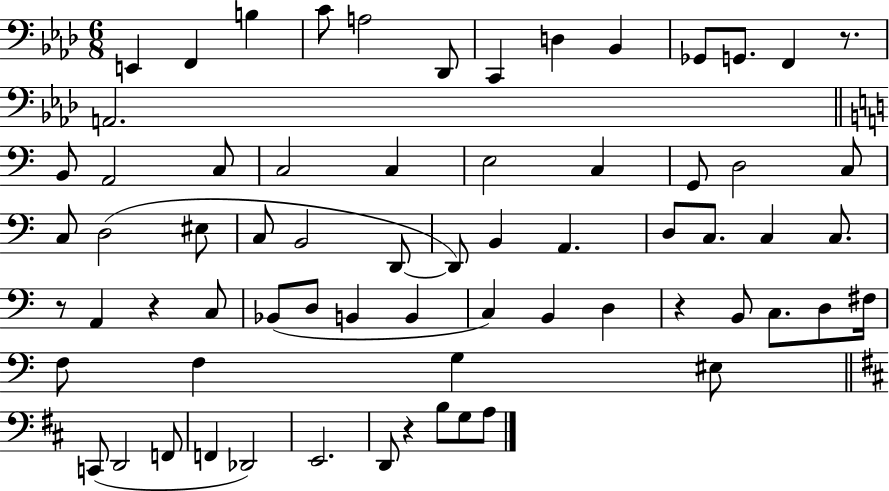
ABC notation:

X:1
T:
M:6/8
L:1/8
K:Ab clef=bass
=E,,2 F,,2 =B,2 | C =A,4 D,, | C,,2 =D,2 B,,2 | _G,, =G,,3/2 F,,2 z3/2 |
=A,,6 ||
K:C clef=bass
B,, A,,4 C, | C,4 C,2 | E,4 C,2 | G,, D,4 C, |
C, (D,4 ^E, | C, B,,4 D,,- | D,,) B,,2 A,,3 | D, C,3/2 C,2 C,3/2 |
z A,,2 z2 C, | (_B,, D, =B,,2 =B,,2 | C,2) B,,2 D,2 | z2 B,, C,3/2 D, ^F,/2 |
F, F,2 G,2 ^E, ||
K:D clef=bass
(=C,, D,,4 =F,, | =F,,2 _D,,4) | E,,6 | D,, z2 B, G, A, |]